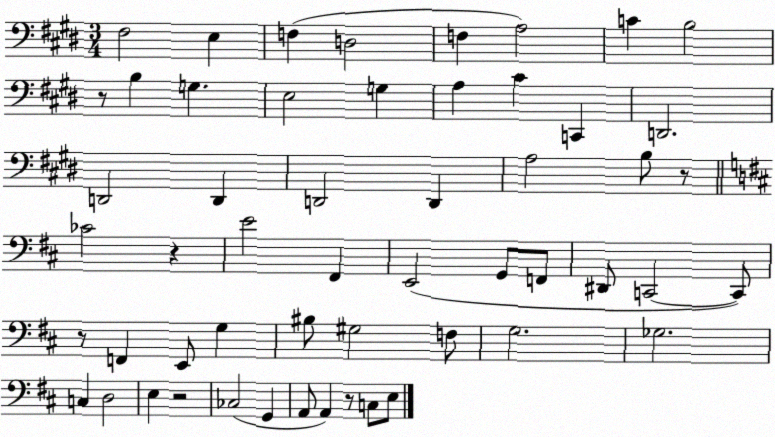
X:1
T:
M:3/4
L:1/8
K:E clef=bass
F,4 E,2 | (=F,2 =D,4 | =F,2 A,4) | =C2 B,4 |
z B,2 =G,3 | E,4 =G,2 | A,2 C2 =C,,2 | =D,,6 |
=D,,4 =D,,2 | =D,,4 =D,,2 | A,4 B, z ||
K:Bm clef=bass
_C4 z2 | E4 F,,2 | (E,,4 G,, =F,, | ^D,, =C,,4- =C,,) |
z =F,,2 E,, G,2 | ^B, ^G,4 =F, | G,6 | _G,6 |
=C,2 D,4 | E,2 z4 | (_C,4 G,,2 | A,, A,,2) z =C, E, |]